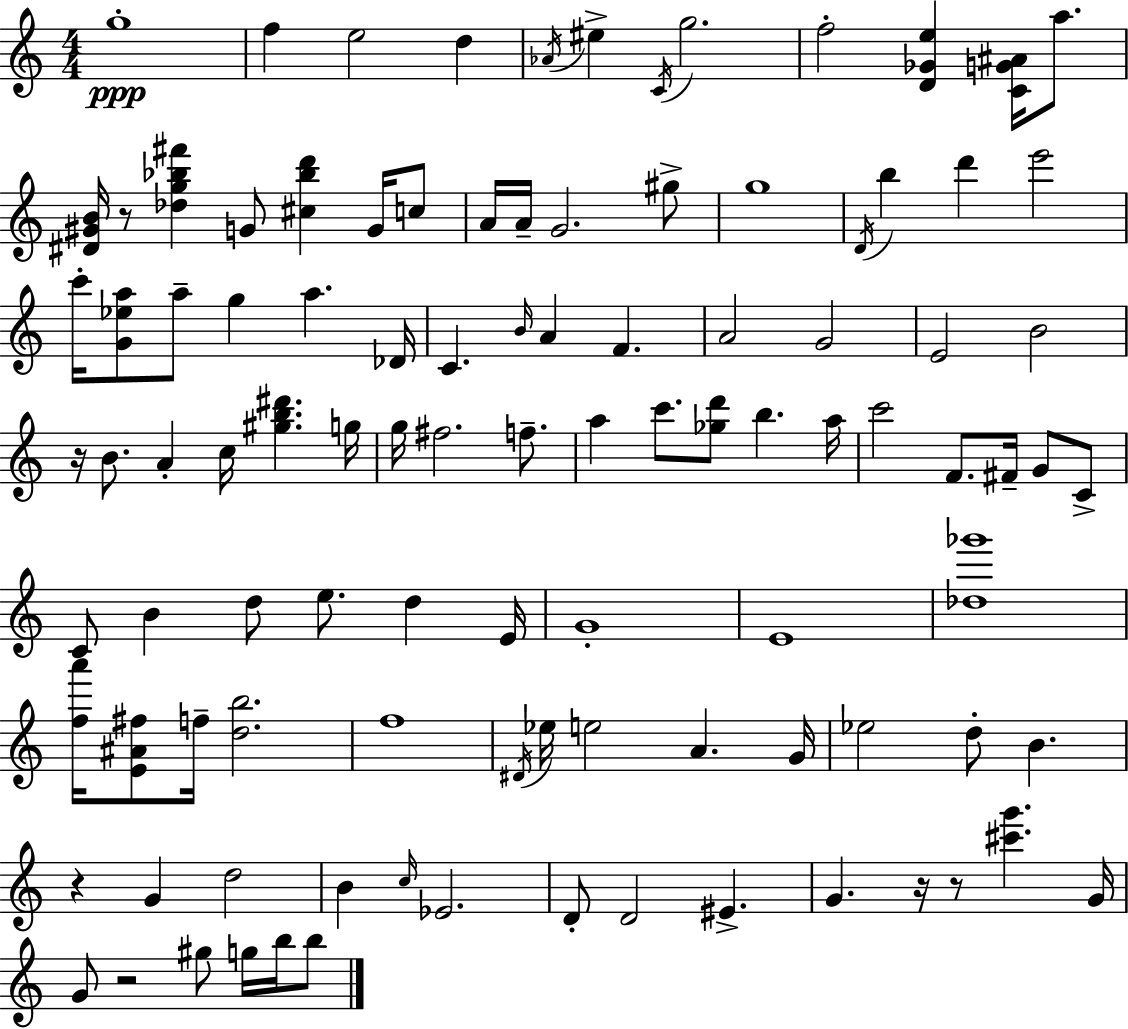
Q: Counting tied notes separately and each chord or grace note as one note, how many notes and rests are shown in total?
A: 103